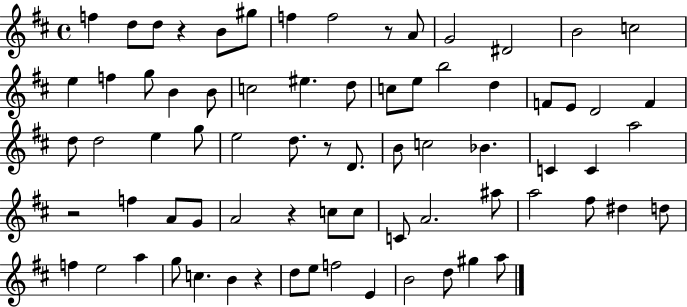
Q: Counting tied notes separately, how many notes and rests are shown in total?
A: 74